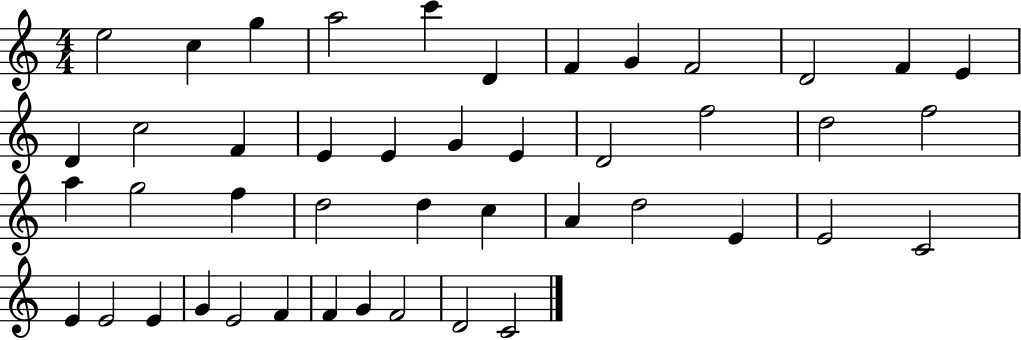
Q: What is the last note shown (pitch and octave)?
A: C4